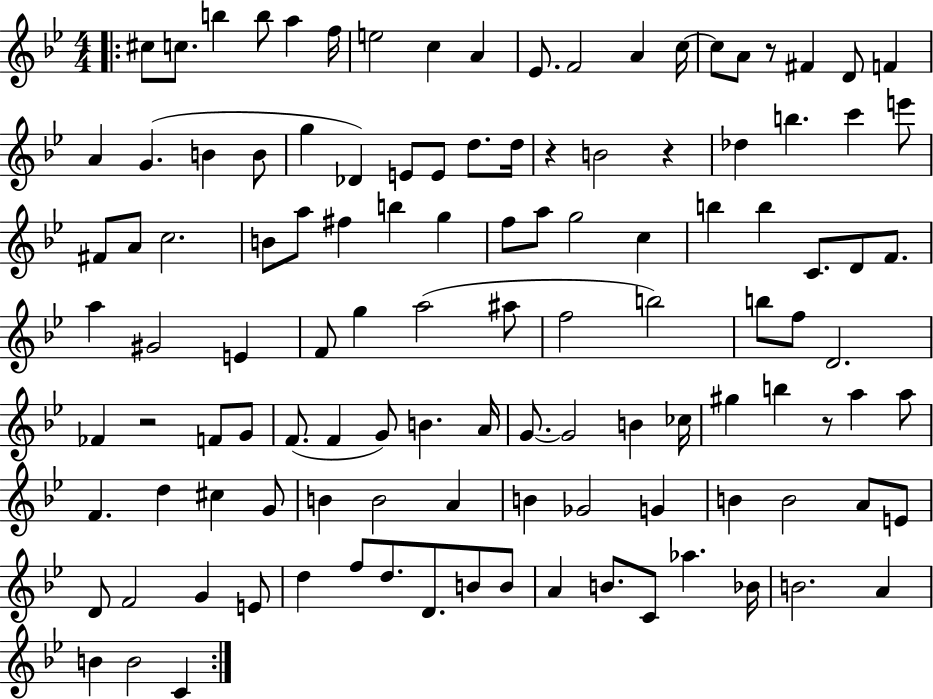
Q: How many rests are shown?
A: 5